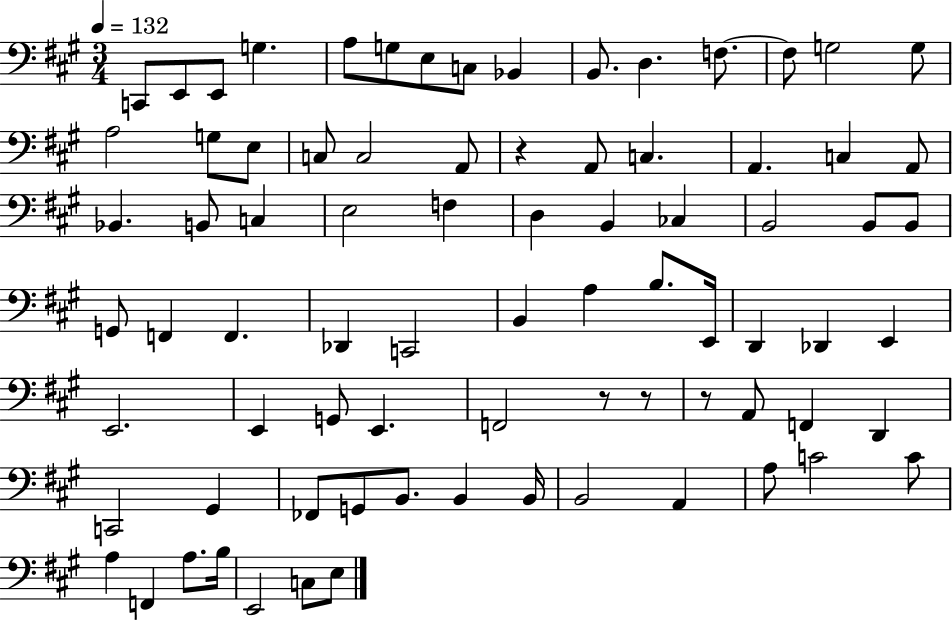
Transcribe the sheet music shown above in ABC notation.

X:1
T:
M:3/4
L:1/8
Q:1/4=132
K:A clef=bass
=C,, E,, E,, =G,3 | A, =G, E, =C, _B,,2 | B,,3/2 D,3 =F,3/2- | =F, =G,4 =G, |
A,4 =G, E, | =C, =C,4 A,, | z2 A,, =C,3 | A,,3 =C,2 A,, |
_B,,3 =B,, =C,2 | E,4 =F,2 | D,2 B,,2 _C,2 | B,,4 B,, B,, |
=G,, =F,,2 =F,,3 | _D,,2 =C,,4 | B,,2 A,2 B,3/2 E,,/2 | D,,2 _D,,2 E,,2 |
E,,6 | E,,2 =G,, E,,3 | =F,,4 z z | z A,, =F,,2 D,,2 |
=C,,4 G,,2 | _F,, =G,, B,,3/2 B,,2 B,,/2 | B,,4 A,,2 | A, =C4 =C |
A,2 =F,,2 A,3/2 B,/2 | E,,4 =C, E, |]